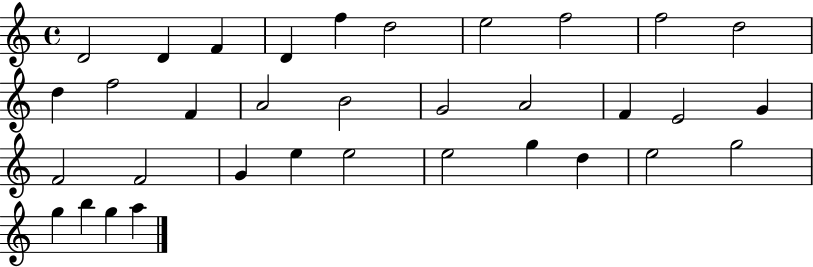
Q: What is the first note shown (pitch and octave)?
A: D4